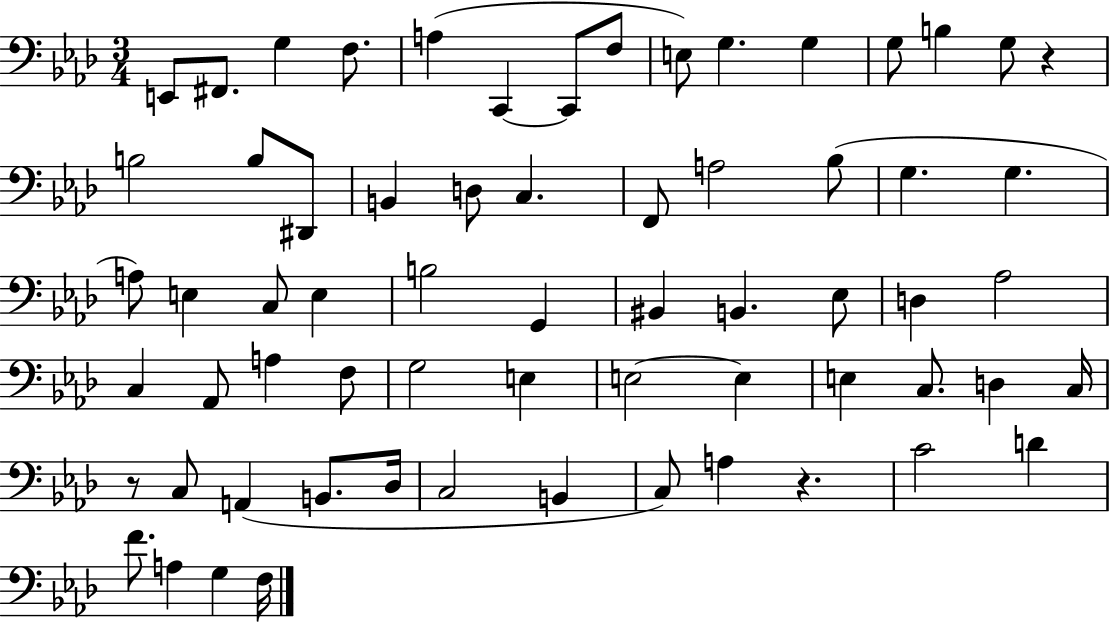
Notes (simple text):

E2/e F#2/e. G3/q F3/e. A3/q C2/q C2/e F3/e E3/e G3/q. G3/q G3/e B3/q G3/e R/q B3/h B3/e D#2/e B2/q D3/e C3/q. F2/e A3/h Bb3/e G3/q. G3/q. A3/e E3/q C3/e E3/q B3/h G2/q B#2/q B2/q. Eb3/e D3/q Ab3/h C3/q Ab2/e A3/q F3/e G3/h E3/q E3/h E3/q E3/q C3/e. D3/q C3/s R/e C3/e A2/q B2/e. Db3/s C3/h B2/q C3/e A3/q R/q. C4/h D4/q F4/e. A3/q G3/q F3/s